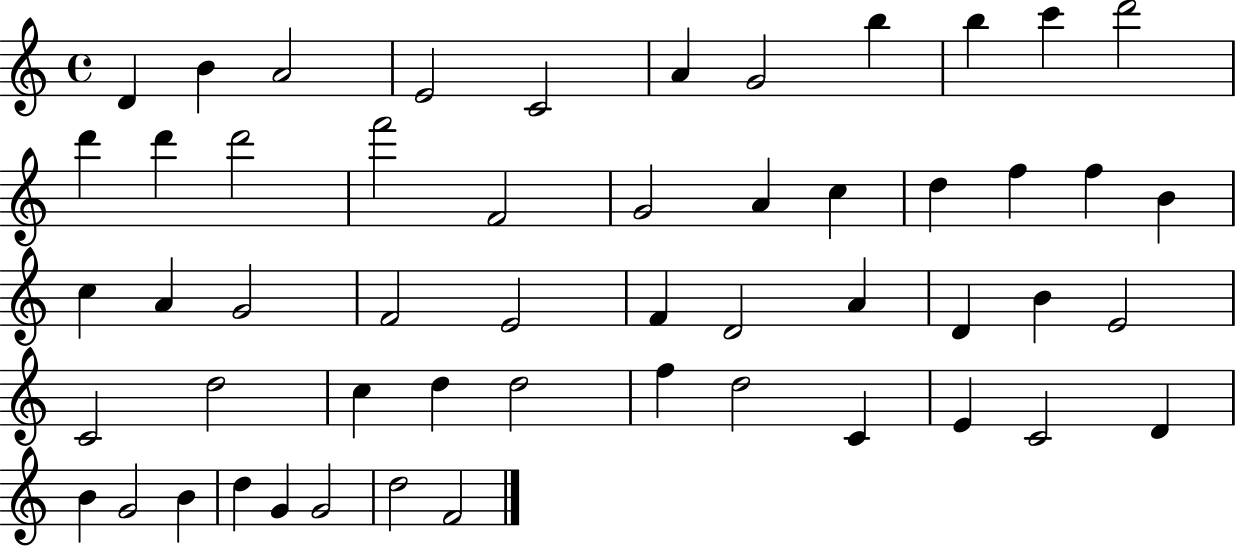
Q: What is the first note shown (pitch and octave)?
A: D4